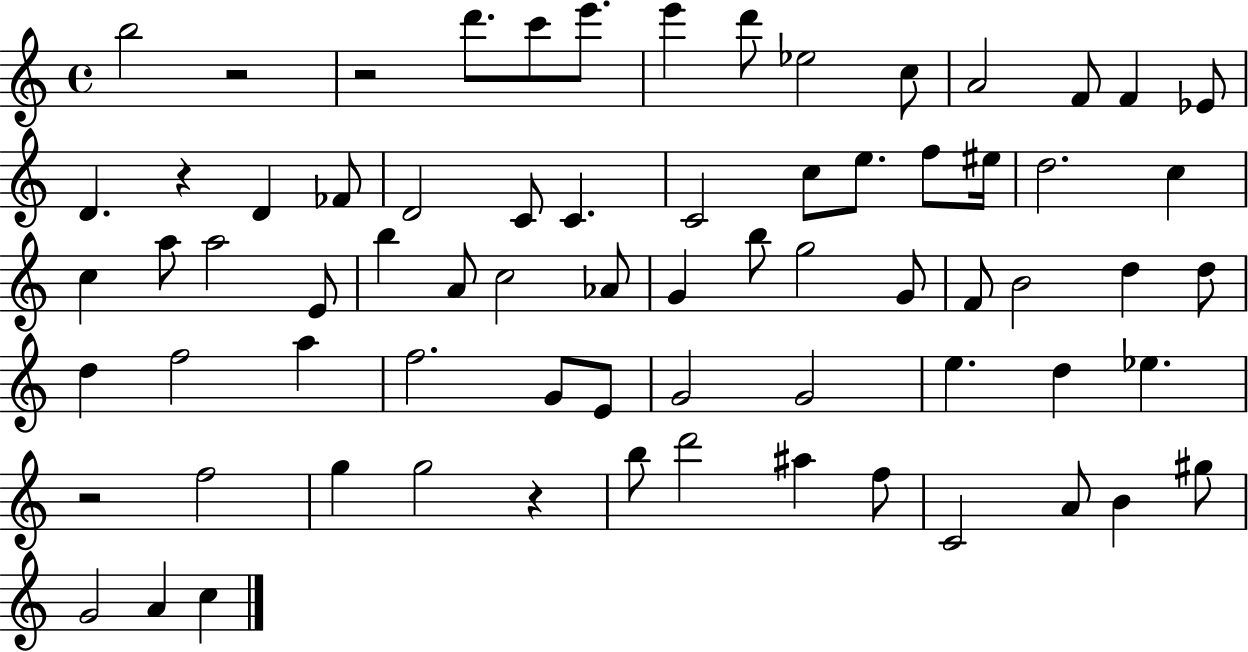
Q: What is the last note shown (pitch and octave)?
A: C5